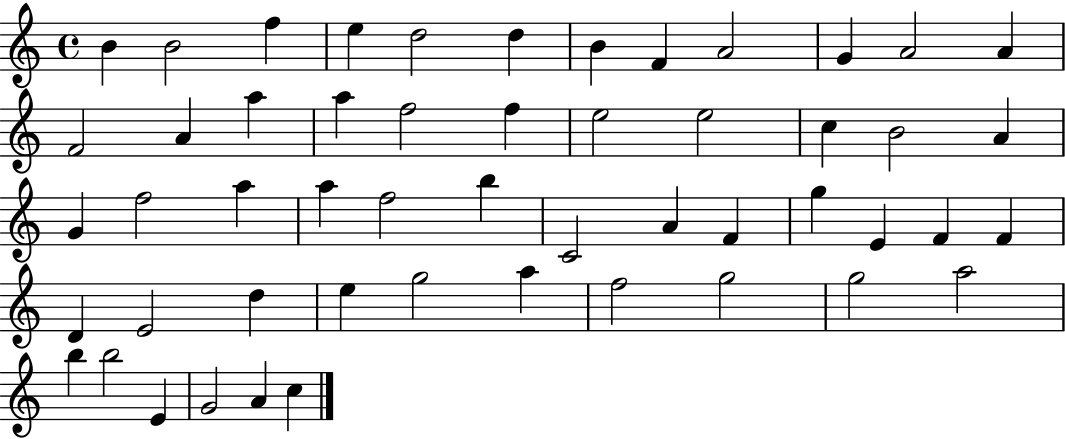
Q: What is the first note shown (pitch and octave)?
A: B4